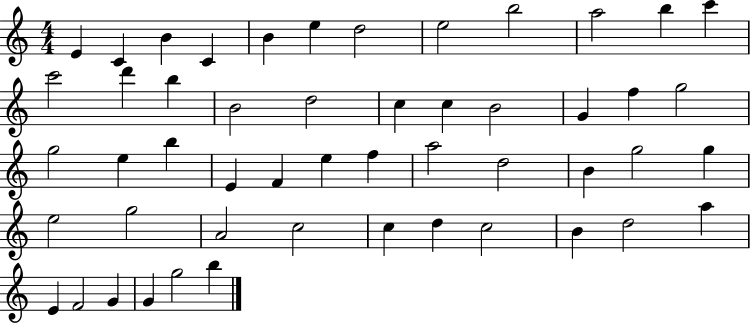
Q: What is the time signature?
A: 4/4